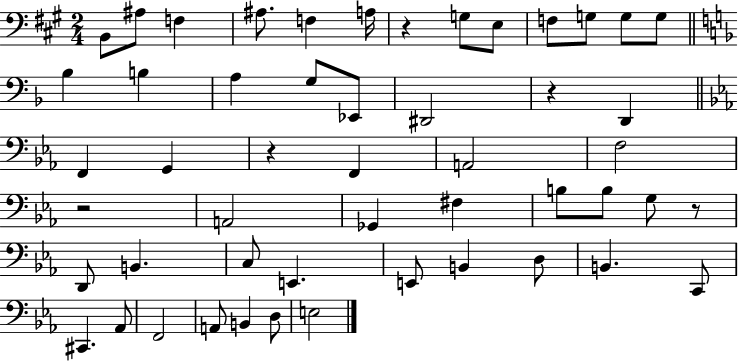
{
  \clef bass
  \numericTimeSignature
  \time 2/4
  \key a \major
  b,8 ais8 f4 | ais8. f4 a16 | r4 g8 e8 | f8 g8 g8 g8 | \break \bar "||" \break \key f \major bes4 b4 | a4 g8 ees,8 | dis,2 | r4 d,4 | \break \bar "||" \break \key c \minor f,4 g,4 | r4 f,4 | a,2 | f2 | \break r2 | a,2 | ges,4 fis4 | b8 b8 g8 r8 | \break d,8 b,4. | c8 e,4. | e,8 b,4 d8 | b,4. c,8 | \break cis,4. aes,8 | f,2 | a,8 b,4 d8 | e2 | \break \bar "|."
}